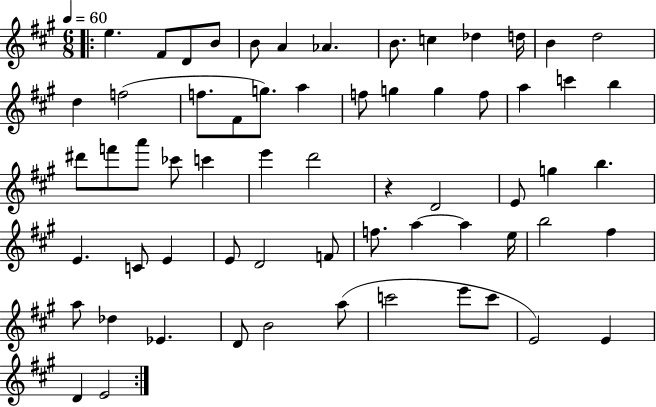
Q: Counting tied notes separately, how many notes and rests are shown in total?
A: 63